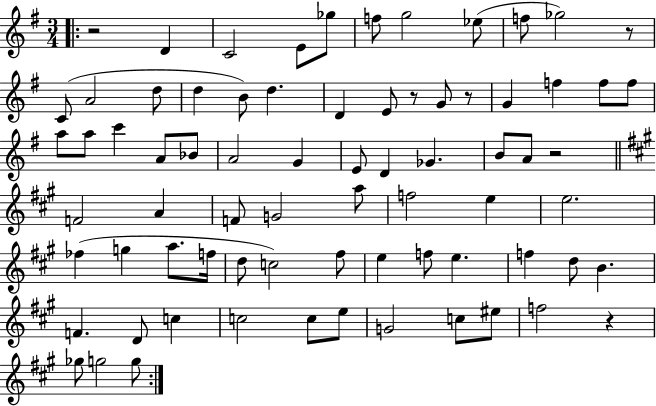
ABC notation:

X:1
T:
M:3/4
L:1/8
K:G
|: z4 D2 | C4 E _g | =f g4 (_e | =f _g4) z |
(C A4 d | d2 B) d3 | D2 E z G z | G2 =f2 =f =f |
a a c'2 A _B | A4 G2 | E D2 _G3 | B A z4 ||
K:A
=F4 A2 | =F =G4 a | =f4 e2 | e6 |
(_f2 =g2 a3/2 =f/2 | d =c4) f | e2 =f e3 | =f2 d B3 |
=F3 D =c2 | =c4 =c e | =G4 =c ^e | =f4 z2 |
_g =g4 =g :|